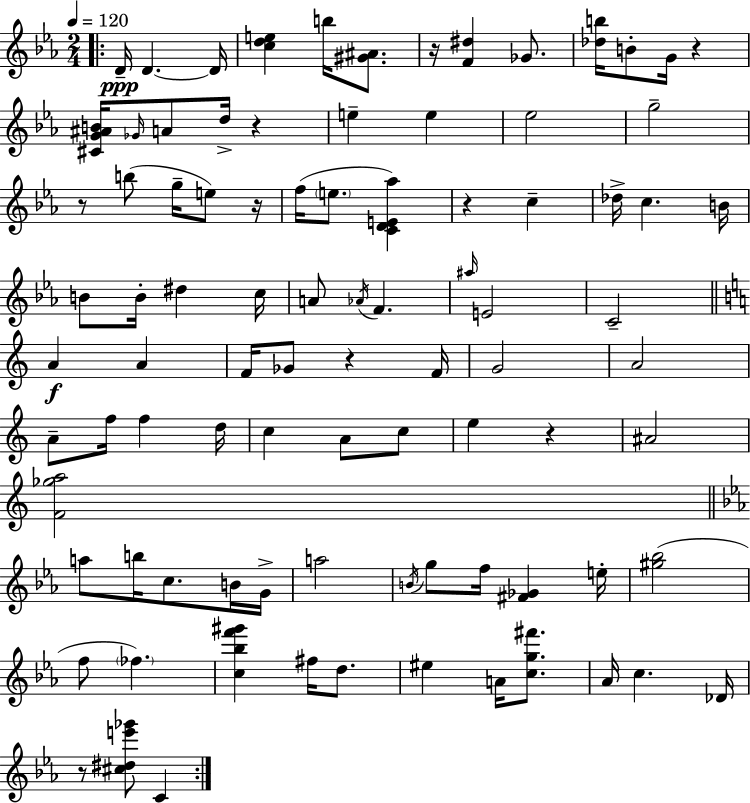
D4/s D4/q. D4/s [C5,D5,E5]/q B5/s [G#4,A#4]/e. R/s [F4,D#5]/q Gb4/e. [Db5,B5]/s B4/e G4/s R/q [C#4,G4,A#4,B4]/s {Gb4/s} A4/e D5/s R/q E5/q E5/q Eb5/h G5/h R/e B5/e G5/s E5/e R/s F5/s E5/e. [C4,D4,E4,Ab5]/q R/q C5/q Db5/s C5/q. B4/s B4/e B4/s D#5/q C5/s A4/e {Ab4/s} F4/q. {A#5/s} E4/h C4/h A4/q A4/q F4/s Gb4/e R/q F4/s G4/h A4/h A4/e F5/s F5/q D5/s C5/q A4/e C5/e E5/q R/q A#4/h [F4,Gb5,A5]/h A5/e B5/s C5/e. B4/s G4/s A5/h {B4/s} G5/e F5/s [F#4,Gb4]/q E5/s [G#5,Bb5]/h F5/e Fb5/q. [C5,Bb5,F6,G#6]/q F#5/s D5/e. E#5/q A4/s [C5,G5,F#6]/e. Ab4/s C5/q. Db4/s R/e [C#5,D#5,E6,Gb6]/e C4/q